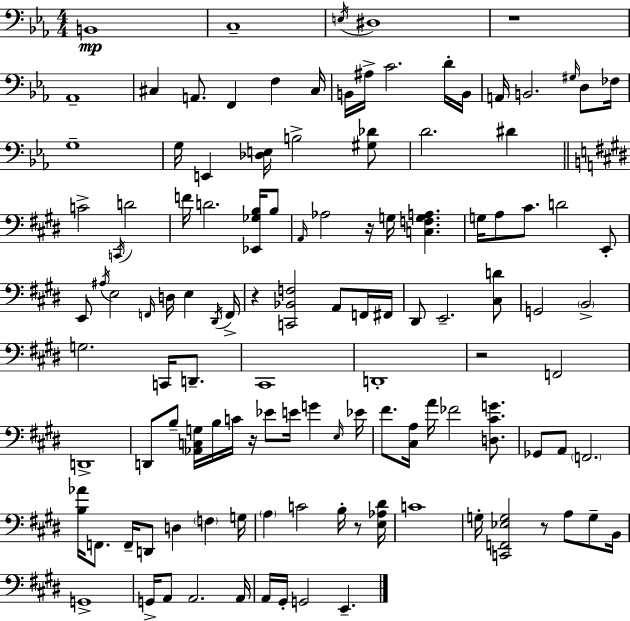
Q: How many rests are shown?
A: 7